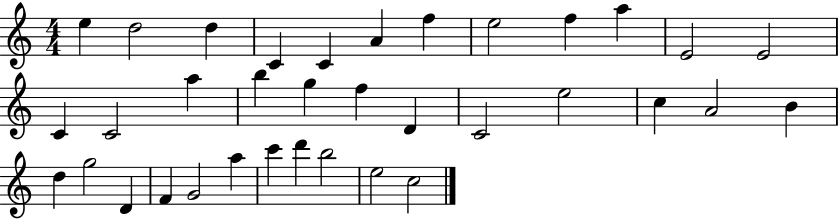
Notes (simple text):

E5/q D5/h D5/q C4/q C4/q A4/q F5/q E5/h F5/q A5/q E4/h E4/h C4/q C4/h A5/q B5/q G5/q F5/q D4/q C4/h E5/h C5/q A4/h B4/q D5/q G5/h D4/q F4/q G4/h A5/q C6/q D6/q B5/h E5/h C5/h